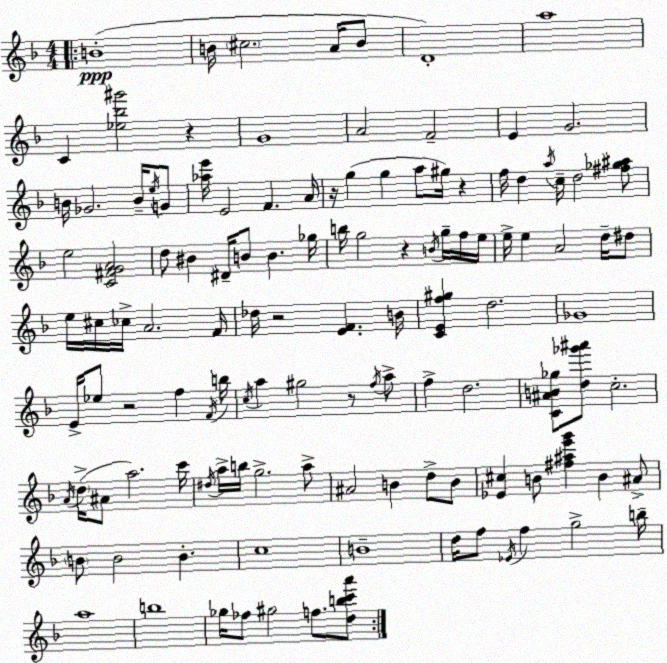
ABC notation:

X:1
T:
M:4/4
L:1/8
K:F
|: (!ppp!.=B8 | =B/2 ^c6 A/2 =B | .D8) | a8 |
C2 [_eb^g']4 z2 | G8 | A4 !tenuto!F4 | E2 G6 |
=B/2 _G6 !tenuto!=B/2 {/e/2} =G | [_ae']/2 E4 F3 =A/2 | z/2 (g2 g2 a ^g/2) z2 | f/2 d2 {/a/2} !tenuto!c/2 d4 [^f_g^a] |
e4 [C^FGA]4 | d ^B2 !tenuto!^D/2 =B =B3 _g/2 | =b/2 g4 z2 {/=B/2} !tenuto!g/2 f/2 e/2 | !accent!e/2 e2 A4 !tenuto!d/2 ^d |
e/2 ^c/2 !accent!_c/2 A6 F/2 | _d/2 z4 [EF]3 =B/2 | [CEf^g]2 d6 | _G8 |
!accent!E/2 _e z4 f2 {/F/2} =b/2 | {/c/2} a2 ^g4 z {/f/2} !accent!a | !accent!f2 d6 | [C^A=B_g] [d_g'^a'] .c6 |
{/A/2} (!accent!d/2 ^A =a6) c'/2 | {/^d/2} !accent!a/2 =b/2 !accent!g6 !accent!a | ^A4 =B2 !accent!d =B | [_E^c]2 =B [^f^a=e'g']2 =B2 !accent!^A |
=B =B4 .=B3 | c8 | !tenuto!=B8 | d/2 f {/_E/2} f2 !accent!g4 !tenuto!=b/2 |
a8 | =b8 | _g/2 _f ^g4 =f3/2 [d=bc'a'] :|